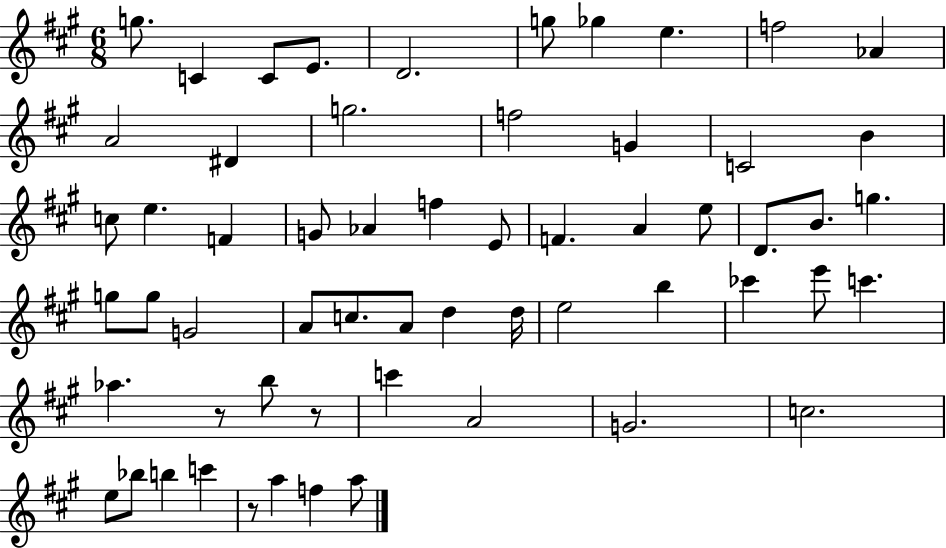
{
  \clef treble
  \numericTimeSignature
  \time 6/8
  \key a \major
  g''8. c'4 c'8 e'8. | d'2. | g''8 ges''4 e''4. | f''2 aes'4 | \break a'2 dis'4 | g''2. | f''2 g'4 | c'2 b'4 | \break c''8 e''4. f'4 | g'8 aes'4 f''4 e'8 | f'4. a'4 e''8 | d'8. b'8. g''4. | \break g''8 g''8 g'2 | a'8 c''8. a'8 d''4 d''16 | e''2 b''4 | ces'''4 e'''8 c'''4. | \break aes''4. r8 b''8 r8 | c'''4 a'2 | g'2. | c''2. | \break e''8 bes''8 b''4 c'''4 | r8 a''4 f''4 a''8 | \bar "|."
}